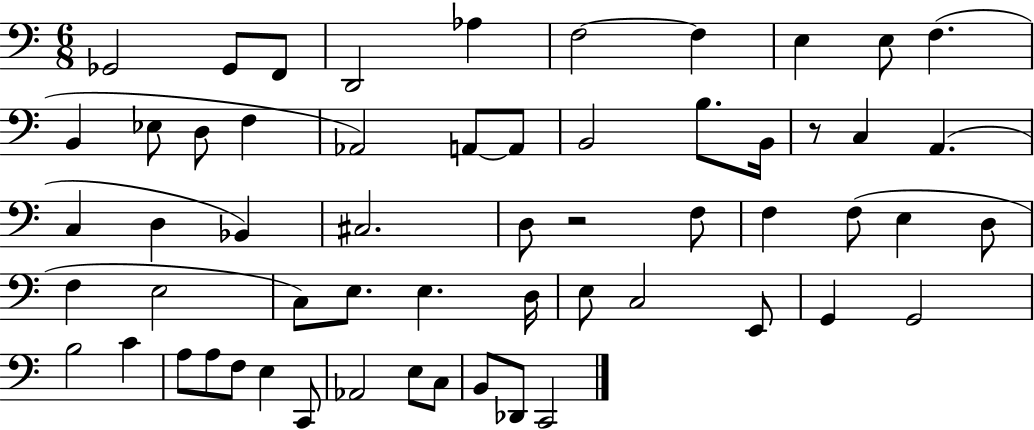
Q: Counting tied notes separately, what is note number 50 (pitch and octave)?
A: C2